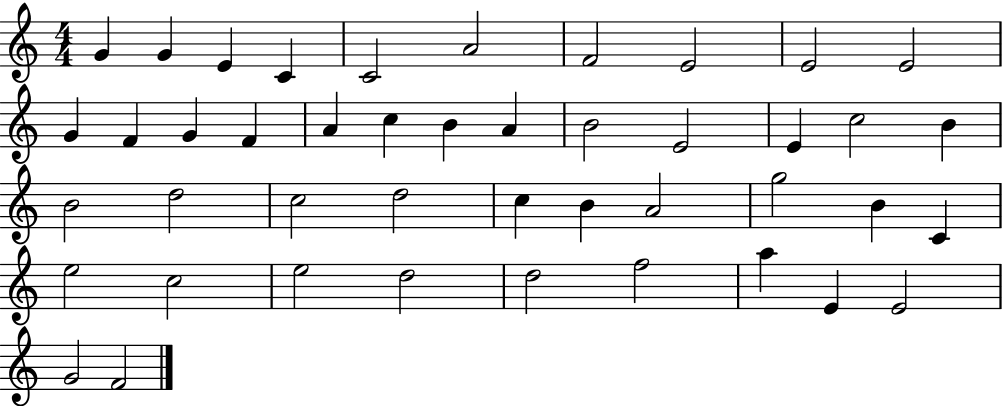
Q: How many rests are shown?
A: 0